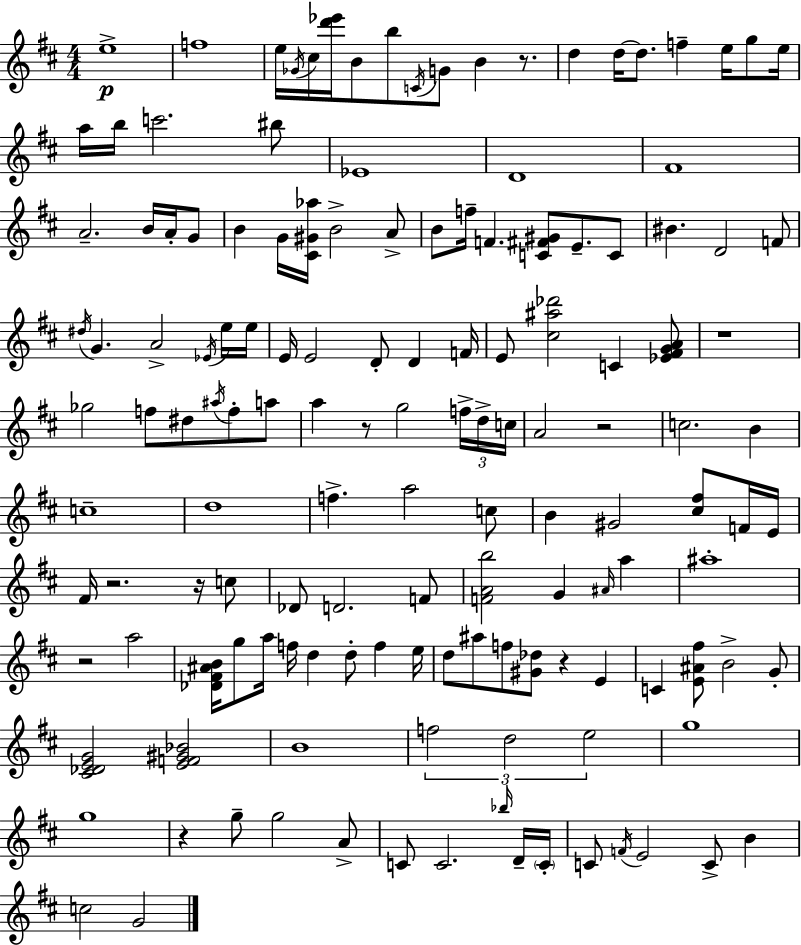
X:1
T:
M:4/4
L:1/8
K:D
!p!!accent!e8 | =f8 | e/2 {/_G/2} c/2 [d'_e']/2 B b {/=C/2} =G B2 z3/2 | d2 d/2- d3/2 !tenuto!=f2 e/2 g e/2 |
a/2 b/2 =c'6 ^b | _E8 | D8 | F8 |
!tenuto!A6 B/2 .A/2 G | B2 G/2 [C^G_a]/2 !accent!B4 !accent!=A | B !tenuto!=f/2 =F3 [=C^F^G] !tenuto!E3/2 =C | ^B3 D4 =F |
{/^d/2} G3 !accent!A4 {/_E/2} =e/2 =e/2 | E/2 E4 .D D2 =F/2 | E [c^a_d']4 =C2 [_EFG=A] | z8 |
_g4 =f ^d {/^a/2} .=f =a | a2 z g4 (3!accent!=f/2 !accent!d/2 =c/2 | A4 z4 | =c6 B2 |
!tenuto!=c8 | d8 | !accent!=f3 a4 =c | B2 ^G4 [cf] =F/2 E/2 |
F/2 z6 z/2 =c | _D =D6 =F | [=FAb]4 G2 {^A/2} =a2 | .^a8 |
z4 a4 | [_DF^AB]/2 g =a/2 =f/2 =d2 .=d =f2 e/2 | d ^a =f [^G_d] z2 E2 | =C2 [E^Af] !accent!B4 .G |
[C_DEG]4 [E=F^G_B]4 | B8 | (3=f4 d4 e4 | g8 |
g8 | z2 !tenuto!g g4 !accent!A | =C =C6 {_b/2} !tenuto!D/2 .=C/2 | =C {/=F/2} E4 !accent!=C B2 |
=c4 G4 |]